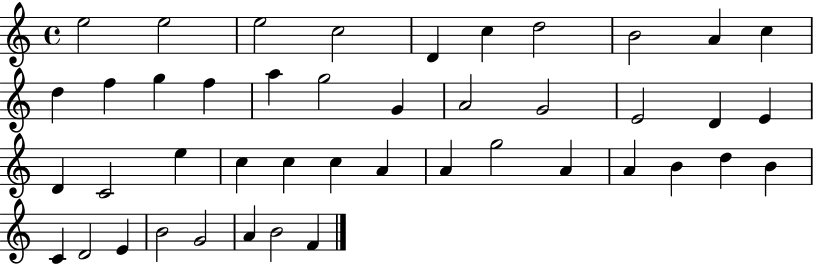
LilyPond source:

{
  \clef treble
  \time 4/4
  \defaultTimeSignature
  \key c \major
  e''2 e''2 | e''2 c''2 | d'4 c''4 d''2 | b'2 a'4 c''4 | \break d''4 f''4 g''4 f''4 | a''4 g''2 g'4 | a'2 g'2 | e'2 d'4 e'4 | \break d'4 c'2 e''4 | c''4 c''4 c''4 a'4 | a'4 g''2 a'4 | a'4 b'4 d''4 b'4 | \break c'4 d'2 e'4 | b'2 g'2 | a'4 b'2 f'4 | \bar "|."
}